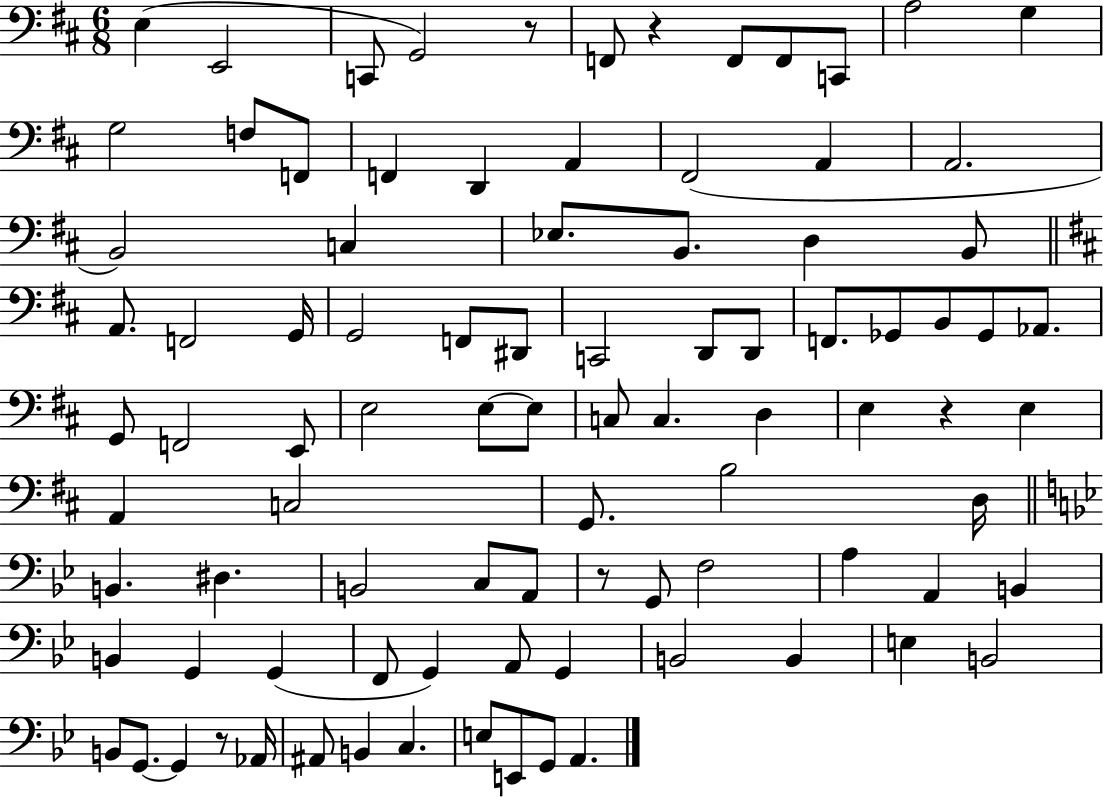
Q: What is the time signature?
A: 6/8